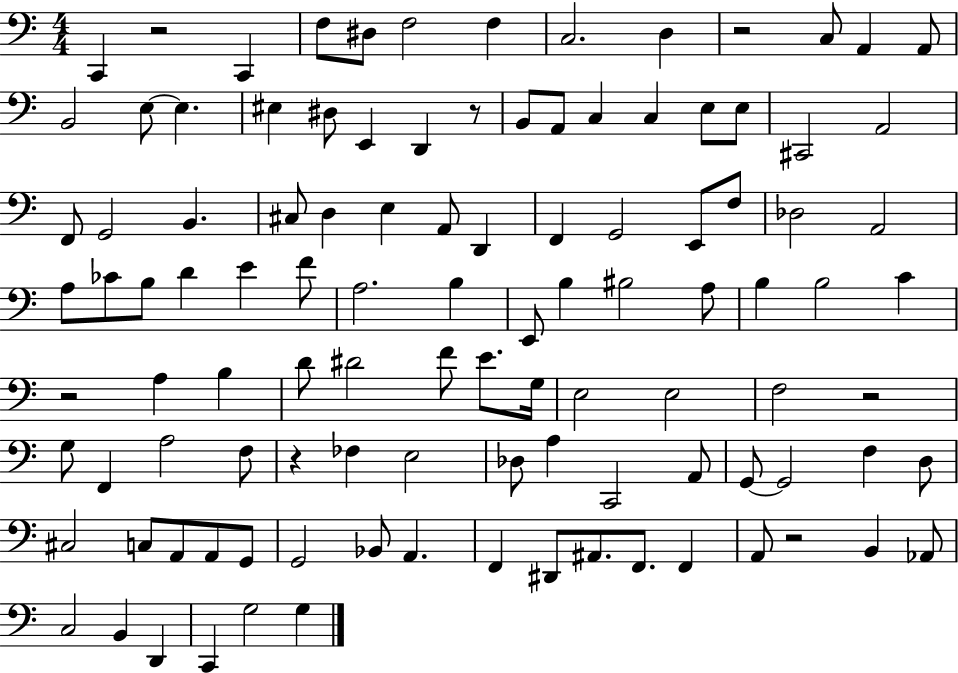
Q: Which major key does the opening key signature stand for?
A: C major